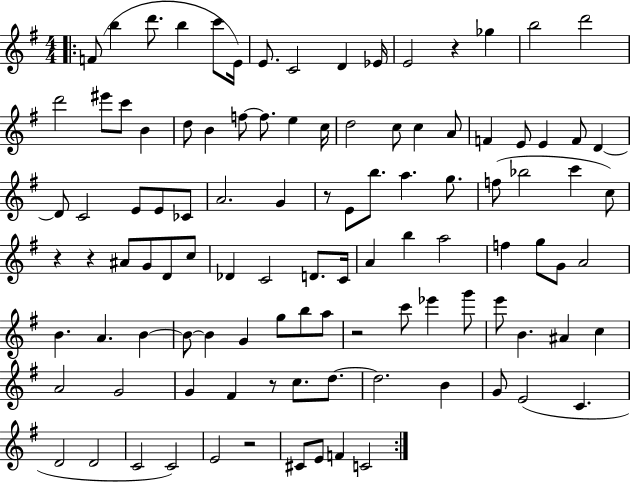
F4/e B5/q D6/e. B5/q C6/e E4/s E4/e. C4/h D4/q Eb4/s E4/h R/q Gb5/q B5/h D6/h D6/h E#6/e C6/e B4/q D5/e B4/q F5/e F5/e. E5/q C5/s D5/h C5/e C5/q A4/e F4/q E4/e E4/q F4/e D4/q D4/e C4/h E4/e E4/e Cb4/e A4/h. G4/q R/e E4/e B5/e. A5/q. G5/e. F5/e Bb5/h C6/q C5/e R/q R/q A#4/e G4/e D4/e C5/e Db4/q C4/h D4/e. C4/s A4/q B5/q A5/h F5/q G5/e G4/e A4/h B4/q. A4/q. B4/q B4/e B4/q G4/q G5/e B5/e A5/e R/h C6/e Eb6/q G6/e E6/e B4/q. A#4/q C5/q A4/h G4/h G4/q F#4/q R/e C5/e. D5/e. D5/h. B4/q G4/e E4/h C4/q. D4/h D4/h C4/h C4/h E4/h R/h C#4/e E4/e F4/q C4/h